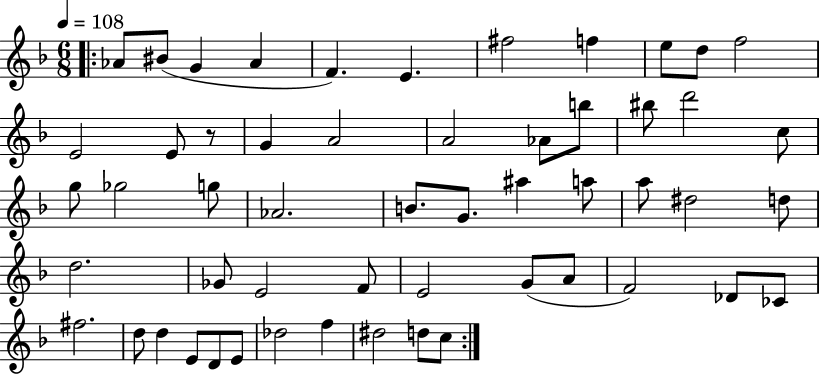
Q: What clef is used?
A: treble